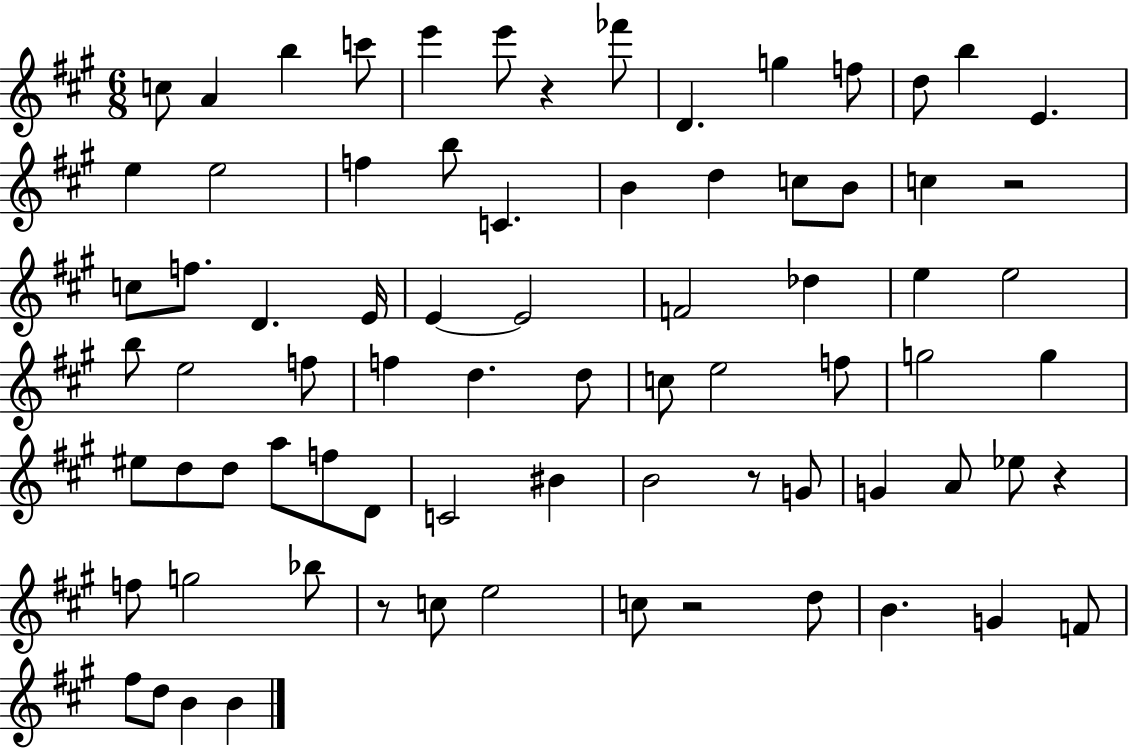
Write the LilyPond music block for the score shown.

{
  \clef treble
  \numericTimeSignature
  \time 6/8
  \key a \major
  c''8 a'4 b''4 c'''8 | e'''4 e'''8 r4 fes'''8 | d'4. g''4 f''8 | d''8 b''4 e'4. | \break e''4 e''2 | f''4 b''8 c'4. | b'4 d''4 c''8 b'8 | c''4 r2 | \break c''8 f''8. d'4. e'16 | e'4~ e'2 | f'2 des''4 | e''4 e''2 | \break b''8 e''2 f''8 | f''4 d''4. d''8 | c''8 e''2 f''8 | g''2 g''4 | \break eis''8 d''8 d''8 a''8 f''8 d'8 | c'2 bis'4 | b'2 r8 g'8 | g'4 a'8 ees''8 r4 | \break f''8 g''2 bes''8 | r8 c''8 e''2 | c''8 r2 d''8 | b'4. g'4 f'8 | \break fis''8 d''8 b'4 b'4 | \bar "|."
}